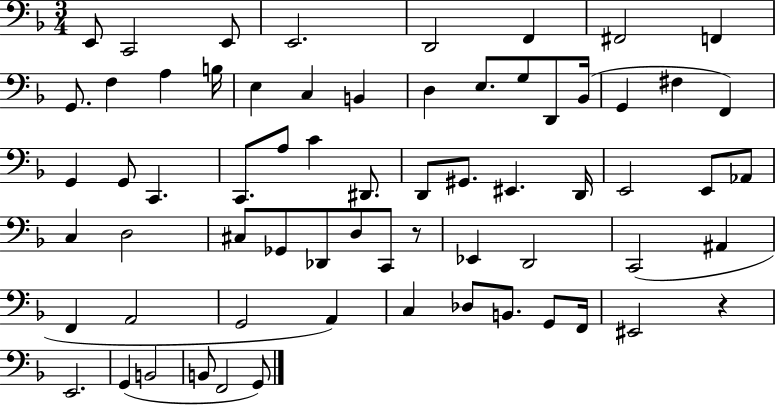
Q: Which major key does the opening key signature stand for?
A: F major